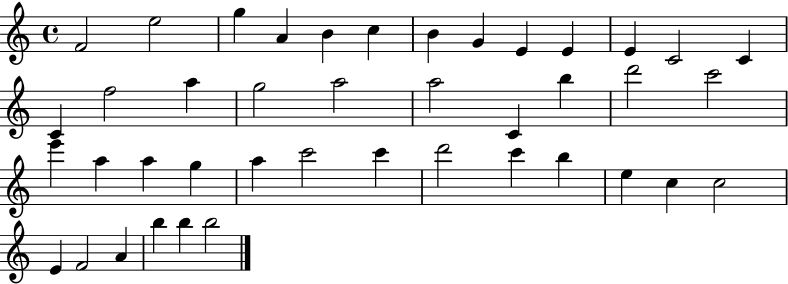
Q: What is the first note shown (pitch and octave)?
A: F4